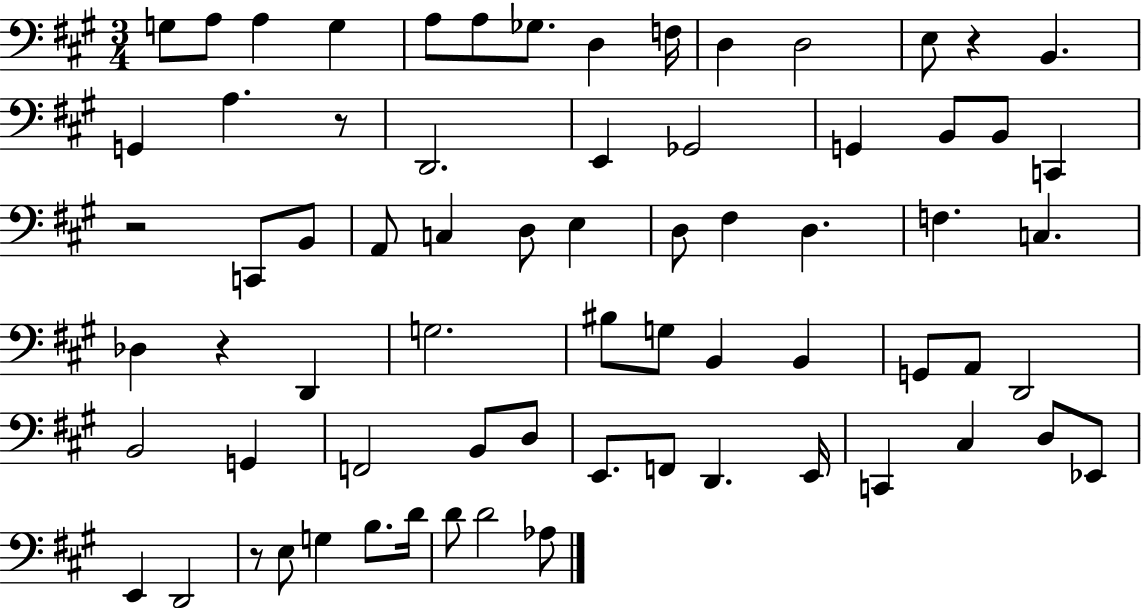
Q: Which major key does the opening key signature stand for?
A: A major